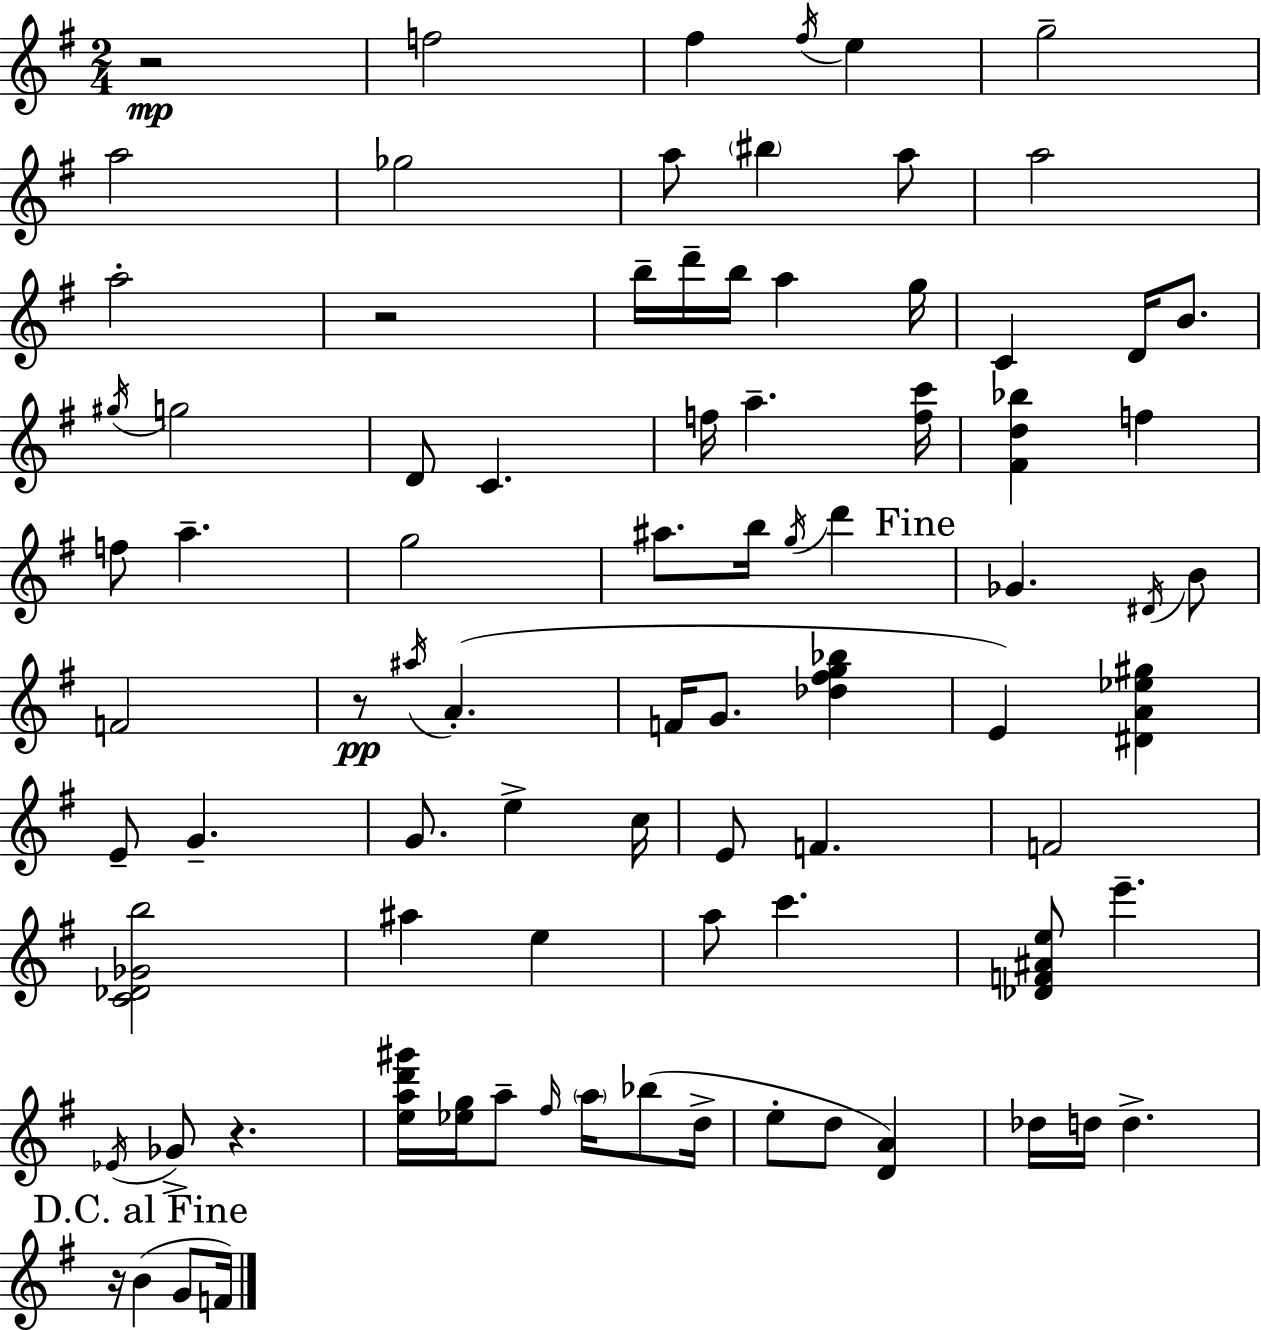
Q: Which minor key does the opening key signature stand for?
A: E minor